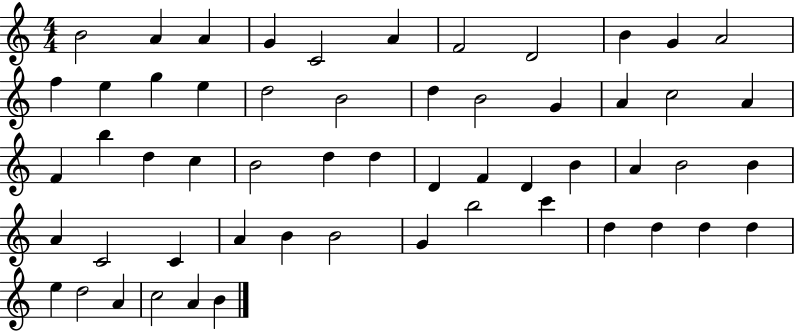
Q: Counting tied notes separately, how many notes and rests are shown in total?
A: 56